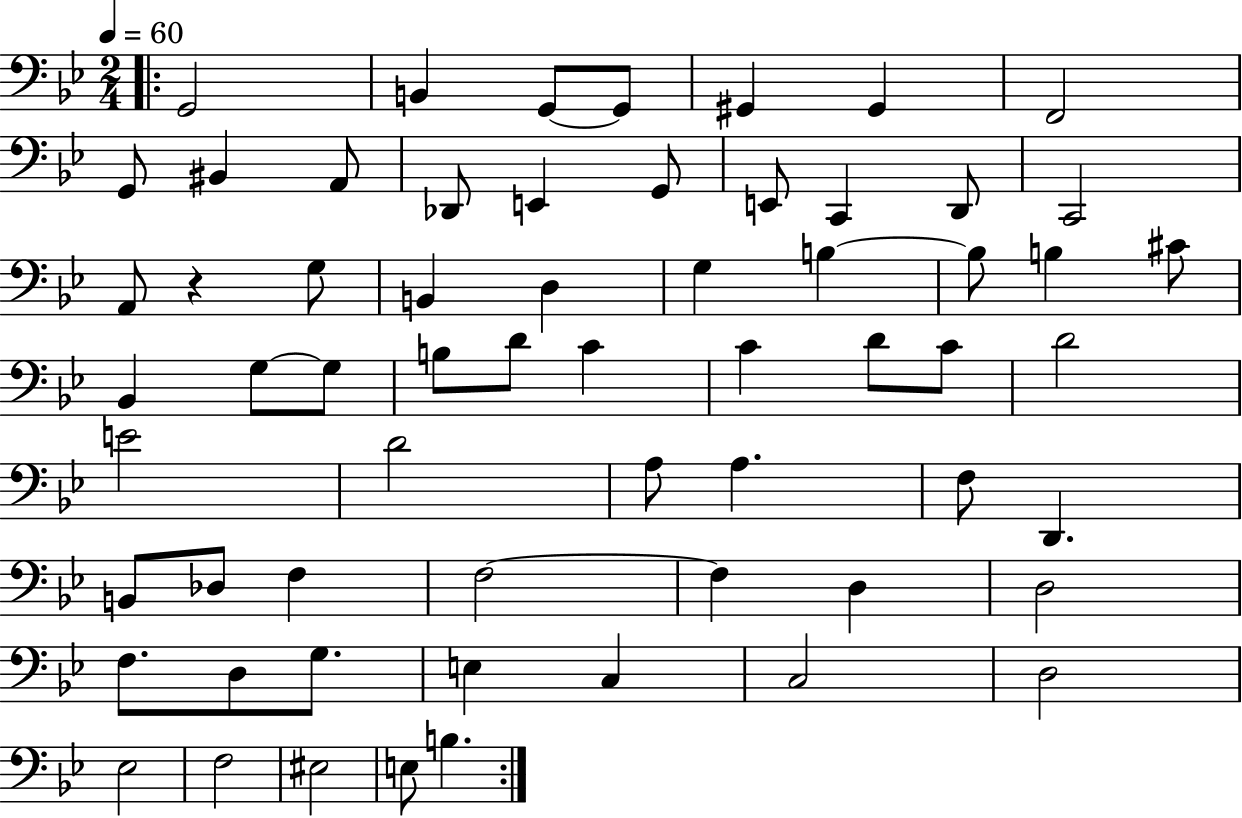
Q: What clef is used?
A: bass